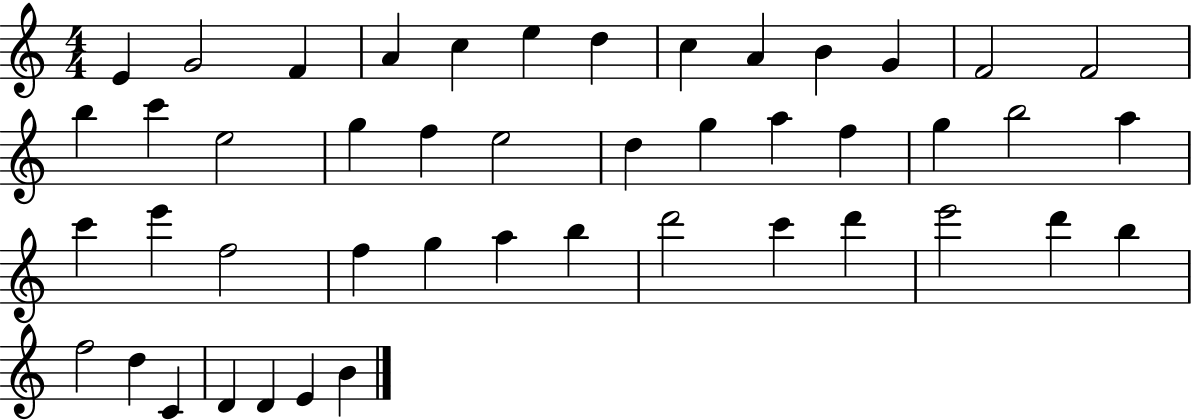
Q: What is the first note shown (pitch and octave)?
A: E4